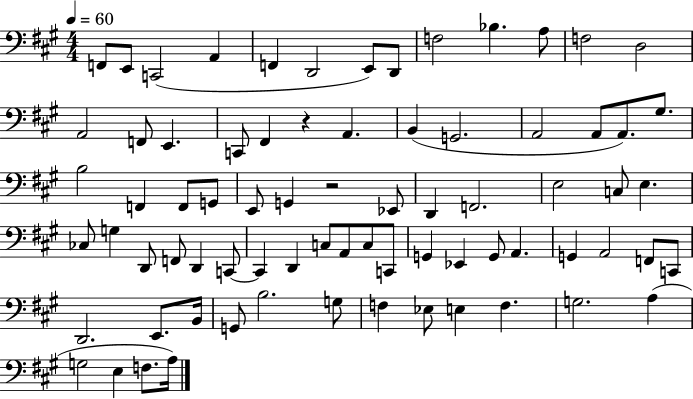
F2/e E2/e C2/h A2/q F2/q D2/h E2/e D2/e F3/h Bb3/q. A3/e F3/h D3/h A2/h F2/e E2/q. C2/e F#2/q R/q A2/q. B2/q G2/h. A2/h A2/e A2/e. G#3/e. B3/h F2/q F2/e G2/e E2/e G2/q R/h Eb2/e D2/q F2/h. E3/h C3/e E3/q. Cb3/e G3/q D2/e F2/e D2/q C2/e C2/q D2/q C3/e A2/e C3/e C2/e G2/q Eb2/q G2/e A2/q. G2/q A2/h F2/e C2/e D2/h. E2/e. B2/s G2/e B3/h. G3/e F3/q Eb3/e E3/q F3/q. G3/h. A3/q G3/h E3/q F3/e. A3/s